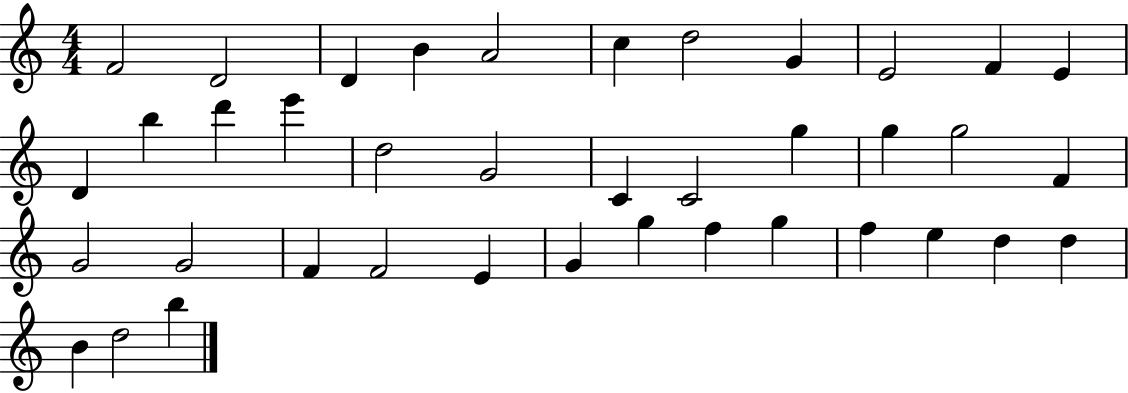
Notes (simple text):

F4/h D4/h D4/q B4/q A4/h C5/q D5/h G4/q E4/h F4/q E4/q D4/q B5/q D6/q E6/q D5/h G4/h C4/q C4/h G5/q G5/q G5/h F4/q G4/h G4/h F4/q F4/h E4/q G4/q G5/q F5/q G5/q F5/q E5/q D5/q D5/q B4/q D5/h B5/q